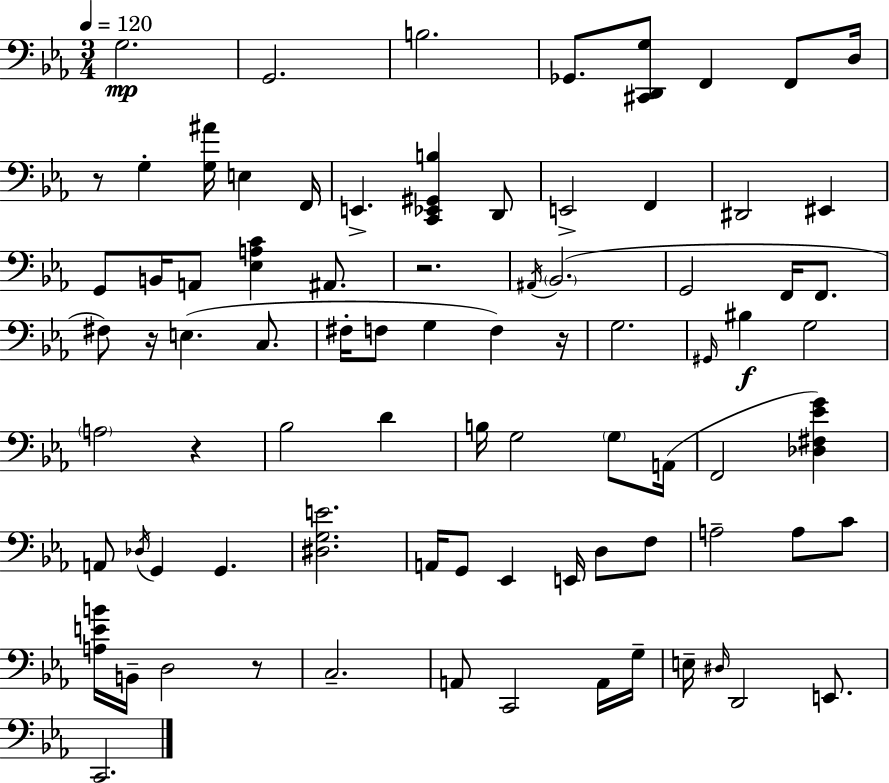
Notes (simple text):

G3/h. G2/h. B3/h. Gb2/e. [C#2,D2,G3]/e F2/q F2/e D3/s R/e G3/q [G3,A#4]/s E3/q F2/s E2/q. [C2,Eb2,G#2,B3]/q D2/e E2/h F2/q D#2/h E#2/q G2/e B2/s A2/e [Eb3,A3,C4]/q A#2/e. R/h. {A#2/s} Bb2/h. G2/h F2/s F2/e. F#3/e R/s E3/q. C3/e. F#3/s F3/e G3/q F3/q R/s G3/h. {G#2/s} B#3/q G3/h A3/h R/q Bb3/h D4/q B3/s G3/h G3/e A2/s F2/h [Db3,F#3,Eb4,G4]/q A2/e {Db3/s} G2/q G2/q. [D#3,G3,E4]/h. A2/s G2/e Eb2/q E2/s D3/e F3/e A3/h A3/e C4/e [A3,E4,B4]/s B2/s D3/h R/e C3/h. A2/e C2/h A2/s G3/s E3/s {D#3/s} D2/h E2/e. C2/h.